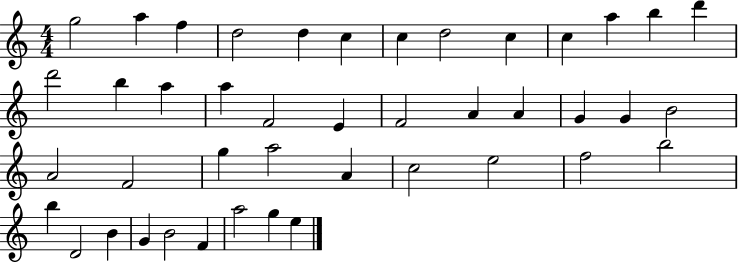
G5/h A5/q F5/q D5/h D5/q C5/q C5/q D5/h C5/q C5/q A5/q B5/q D6/q D6/h B5/q A5/q A5/q F4/h E4/q F4/h A4/q A4/q G4/q G4/q B4/h A4/h F4/h G5/q A5/h A4/q C5/h E5/h F5/h B5/h B5/q D4/h B4/q G4/q B4/h F4/q A5/h G5/q E5/q